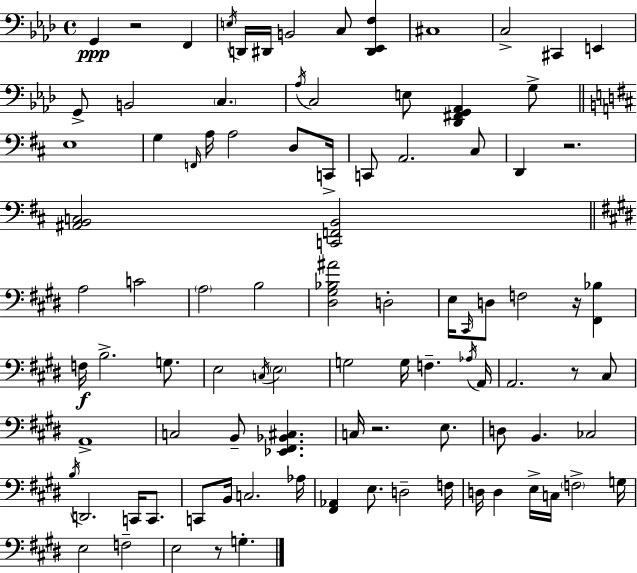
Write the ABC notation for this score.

X:1
T:
M:C
L:1/8
K:Fm clef=bass
!ppp!G,,2 z4 F,,2 | {/=E,/2} =D,,/2 ^D,,/2 =B,,4 C, [^D,,_E,,F,]2 | ^C,8 | !accent!C,4 ^C,,2 =E,,2 |
!accent!G,, =B,,4 C,3 | {/A,/2} C,4 =E, [D,,^F,,G,,A,,]2 !accent!G, ||
K:D clef=bass
E,8 | G,2 {=F,,/2} A,/2 A,4 D, !accent!=C,,/2 | =C,, A,,6 ^C, | D,,2 z6 |
[^A,,B,,=C,]4 [=C,,=F,,B,,]4 ||
K:E clef=bass
A,4 =C4 | A,4 B,4 | [D,G,_B,^A]4 .=D,4 | E,/2 {C,,/2} =D, =F,4 z/2 [^F,,_B,]2 |
!f!=F,/2 !accent!B,6 =G,3/2 | E,4 {/=C,/2} E,4 | =G,4 =G,/2 !tenuto!=F,3 {/_A,/2} =A,,/2 | A,,6 z C, |
!accent!A,,8 | =C,4 !tenuto!B,, [_E,,F,,_B,,^C,]3 | =C,/2 z6 E,3/2 | =D, B,,3 _C,4 |
{/B,/2} =D,,6 =C,,/2 =C,,3/2 | =C,, B,,/2 =C,6 _A,/2 | [F,,_A,,]2 E,3/2 !tenuto!=D,4 =F,/2 | =D,/2 =D,2 !accent!E,/2 =C,/2 !accent!=F,4 =G,/2 |
E,4 !tenuto!=F,4 | E,4 z .=G,3 |]